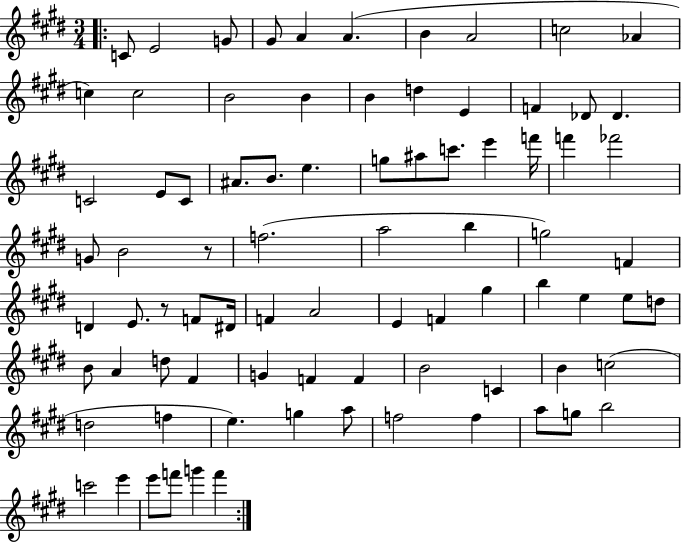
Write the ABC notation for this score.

X:1
T:
M:3/4
L:1/8
K:E
|: =C E4 =G | G A2 (A3 | B2 A4 | =c4 _A2 |
=c2) =c4 | B4 B2 | B2 =d2 E2 | =F2 _D _D3 |
=C4 E =C | ^A3/2 B3/2 e3 | =g ^a =c'3/2 e'2 =f'/2 | =f'2 _f'4 |
=G B4 z | (=f6 | a4 b2 | =g4) =F2 |
=D2 E3/2 z =F ^D/2 | =F2 A4 | E2 =F2 g2 | b2 e2 e =d |
B A2 =d F2 | =G2 =F2 =F2 | B4 =C2 | B2 (=c4 |
=d4 =f2 | e3) =g2 a | =f4 =f2 | a =g b4 |
=c'4 e'2 | e' =f' =g'2 =f'2 :|